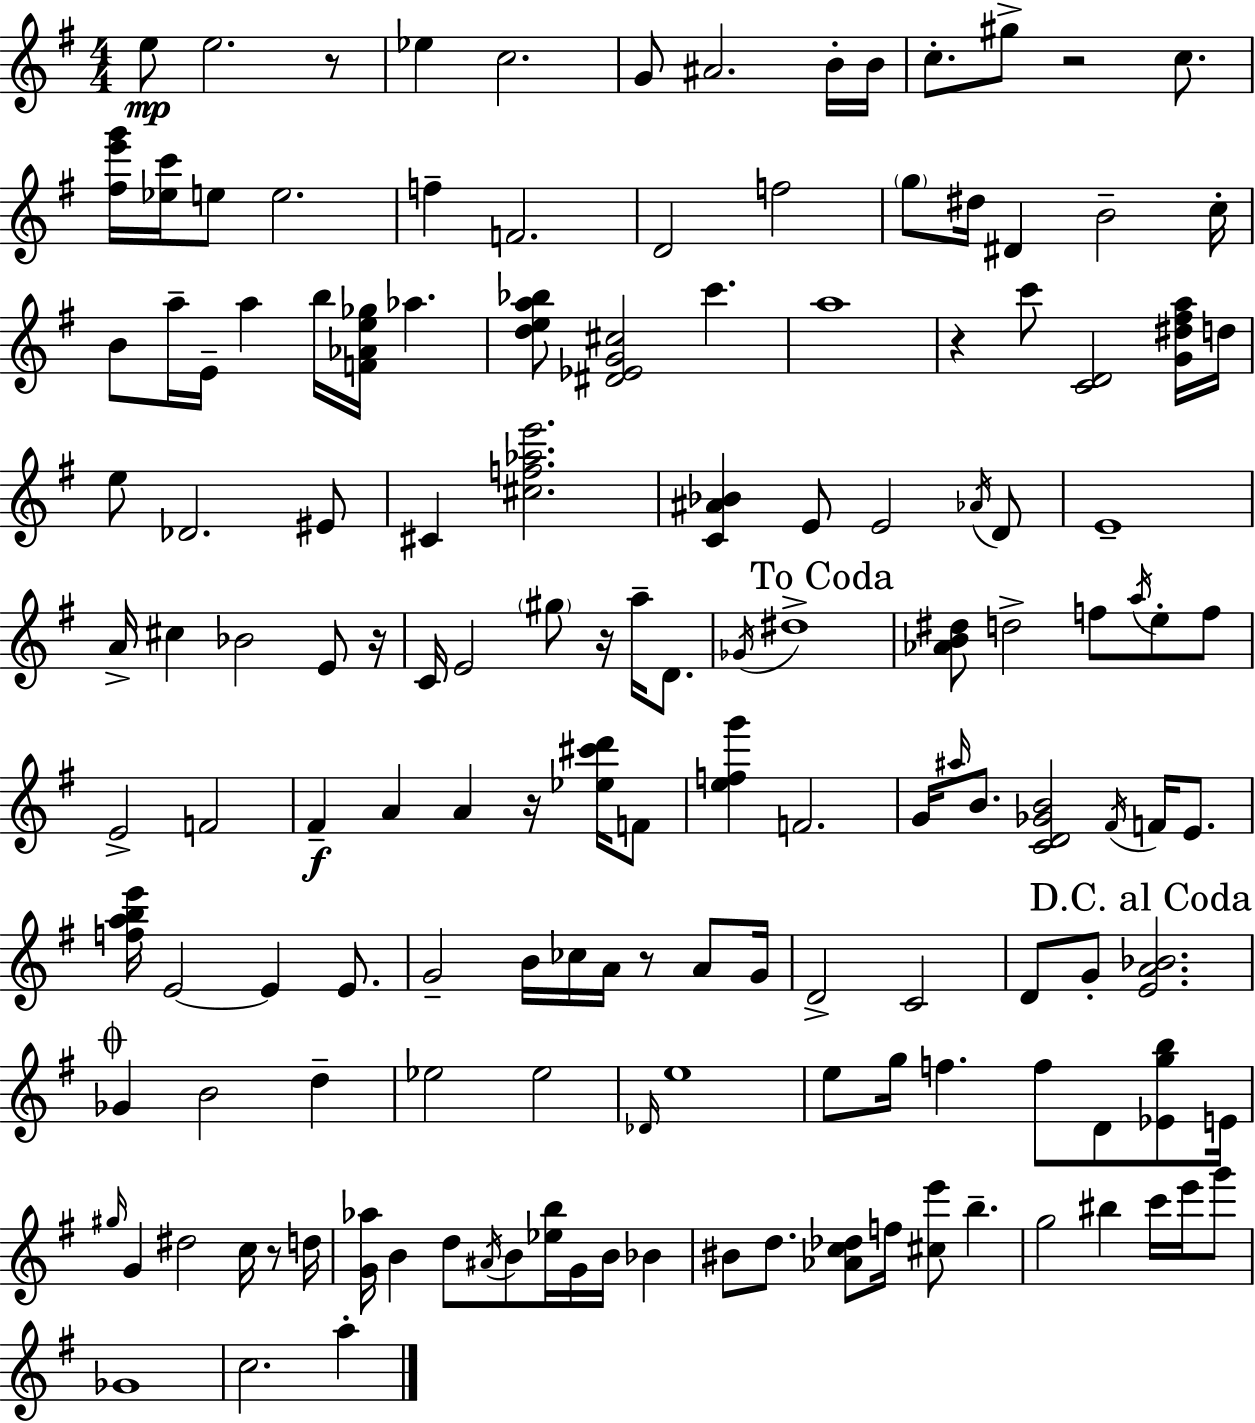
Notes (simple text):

E5/e E5/h. R/e Eb5/q C5/h. G4/e A#4/h. B4/s B4/s C5/e. G#5/e R/h C5/e. [F#5,E6,G6]/s [Eb5,C6]/s E5/e E5/h. F5/q F4/h. D4/h F5/h G5/e D#5/s D#4/q B4/h C5/s B4/e A5/s E4/s A5/q B5/s [F4,Ab4,E5,Gb5]/s Ab5/q. [D5,E5,A5,Bb5]/e [D#4,Eb4,G4,C#5]/h C6/q. A5/w R/q C6/e [C4,D4]/h [G4,D#5,F#5,A5]/s D5/s E5/e Db4/h. E#4/e C#4/q [C#5,F5,Ab5,E6]/h. [C4,A#4,Bb4]/q E4/e E4/h {Ab4/s} D4/e E4/w A4/s C#5/q Bb4/h E4/e R/s C4/s E4/h G#5/e R/s A5/s D4/e. {Gb4/s} D#5/w [Ab4,B4,D#5]/e D5/h F5/e {A5/s} E5/e F5/e E4/h F4/h F#4/q A4/q A4/q R/s [Eb5,C#6,D6]/s F4/e [E5,F5,G6]/q F4/h. G4/s {A#5/s} B4/e. [C4,D4,Gb4,B4]/h {F#4/s} F4/s E4/e. [F5,A5,B5,E6]/s E4/h E4/q E4/e. G4/h B4/s Cb5/s A4/s R/e A4/e G4/s D4/h C4/h D4/e G4/e [E4,A4,Bb4]/h. Gb4/q B4/h D5/q Eb5/h Eb5/h {Db4/s} E5/w E5/e G5/s F5/q. F5/e D4/e [Eb4,G5,B5]/e E4/s {G#5/s} G4/q D#5/h C5/s R/e D5/s [G4,Ab5]/s B4/q D5/e {A#4/s} B4/e [Eb5,B5]/s G4/s B4/s Bb4/q B#4/e D5/e. [Ab4,C5,Db5]/e F5/s [C#5,E6]/e B5/q. G5/h B#5/q C6/s E6/s G6/e Gb4/w C5/h. A5/q